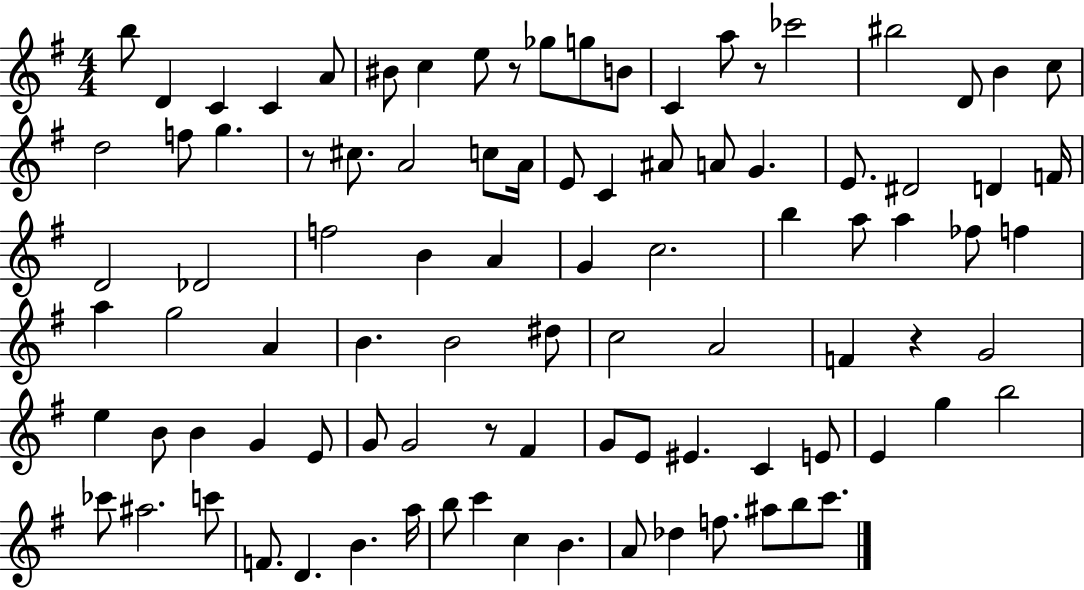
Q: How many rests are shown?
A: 5